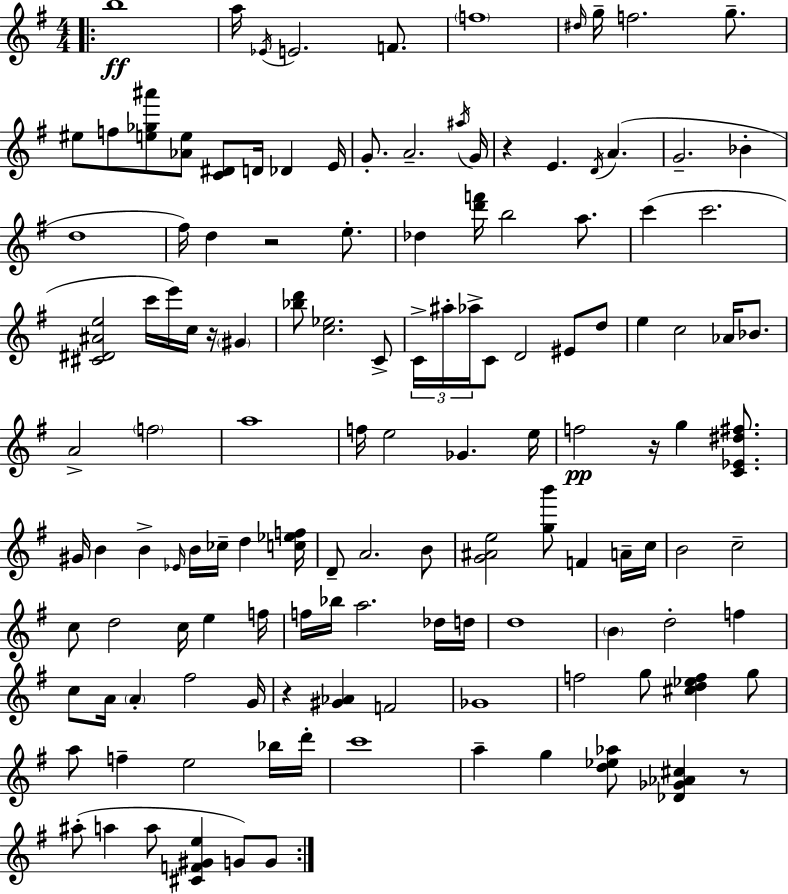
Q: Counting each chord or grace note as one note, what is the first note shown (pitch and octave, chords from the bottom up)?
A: B5